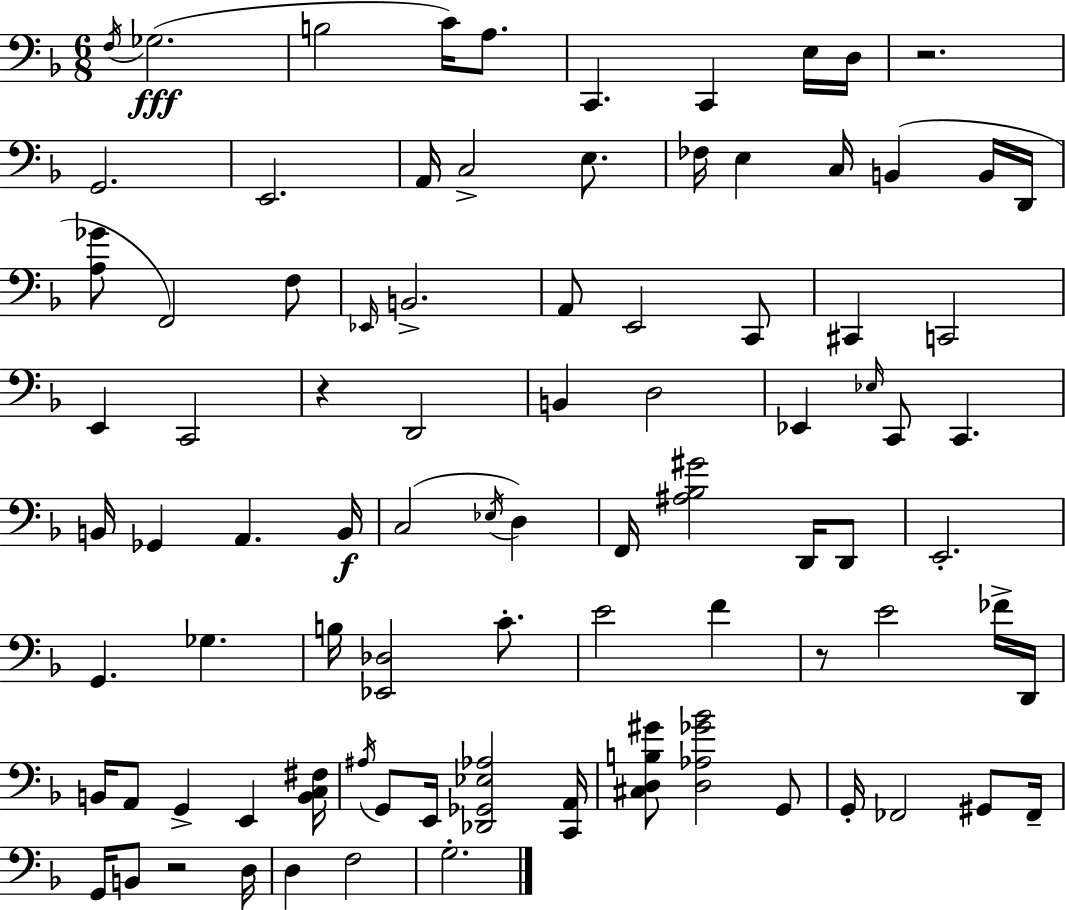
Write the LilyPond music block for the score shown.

{
  \clef bass
  \numericTimeSignature
  \time 6/8
  \key f \major
  \acciaccatura { f16 }(\fff ges2. | b2 c'16) a8. | c,4. c,4 e16 d16 | r2. | \break g,2. | e,2. | a,16 c2-> e8. | fes16 e4 c16 b,4( b,16 d,16 | \break <a ges'>8 f,2) f8 | \grace { ees,16 } b,2.-> | a,8 e,2 c,8 | cis,4 c,2 | \break e,4 c,2 | r4 d,2 | b,4 d2 | ees,4 \grace { ees16 } c,8 c,4. | \break b,16 ges,4 a,4. b,16\f | c2( \acciaccatura { ees16 } d4) | f,16 <ais bes gis'>2 d,16 d,8 | e,2.-. | \break g,4. ges4. | b16 <ees, des>2 c'8.-. | e'2 f'4 | r8 e'2 fes'16-> d,16 | \break b,16 a,8 g,4-> e,4 <b, c fis>16 | \acciaccatura { ais16 } g,8 e,16 <des, ges, ees aes>2 <c, a,>16 | <cis d b gis'>8 <d aes ges' bes'>2 g,8 | g,16-. fes,2 gis,8 fes,16-- | \break g,16 b,8 r2 d16 | d4 f2 | g2.-. | \bar "|."
}